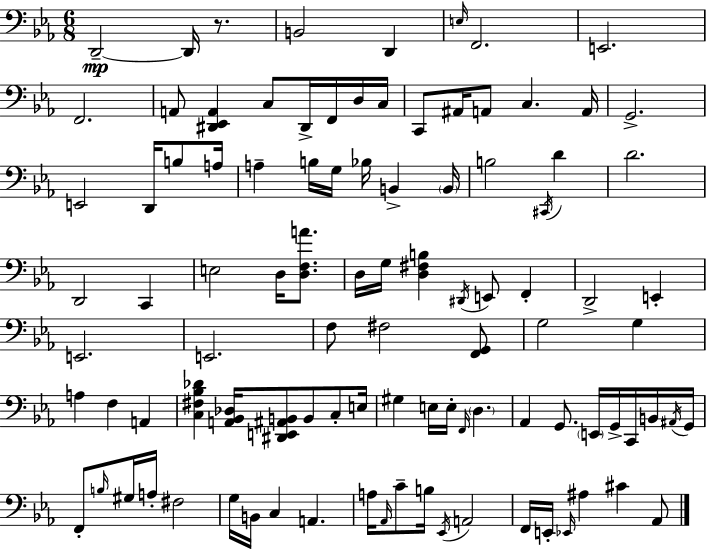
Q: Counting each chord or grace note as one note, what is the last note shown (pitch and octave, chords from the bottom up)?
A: Ab2